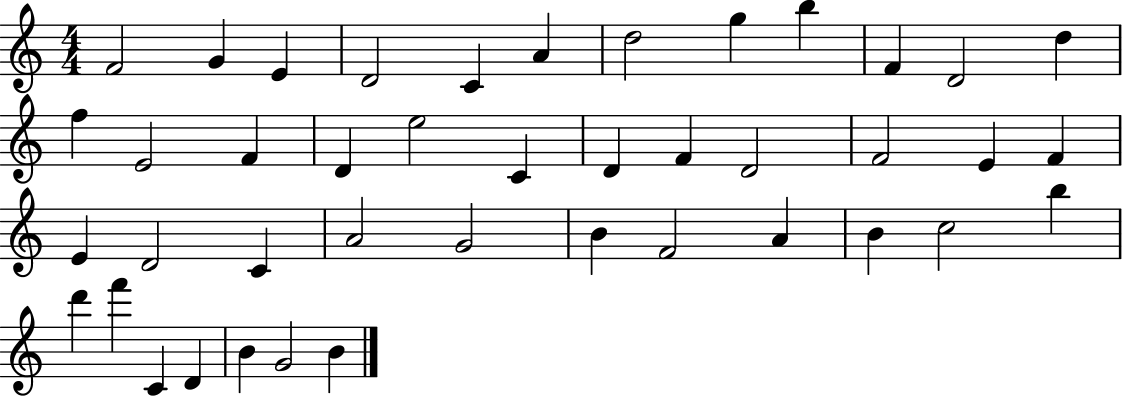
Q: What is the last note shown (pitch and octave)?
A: B4